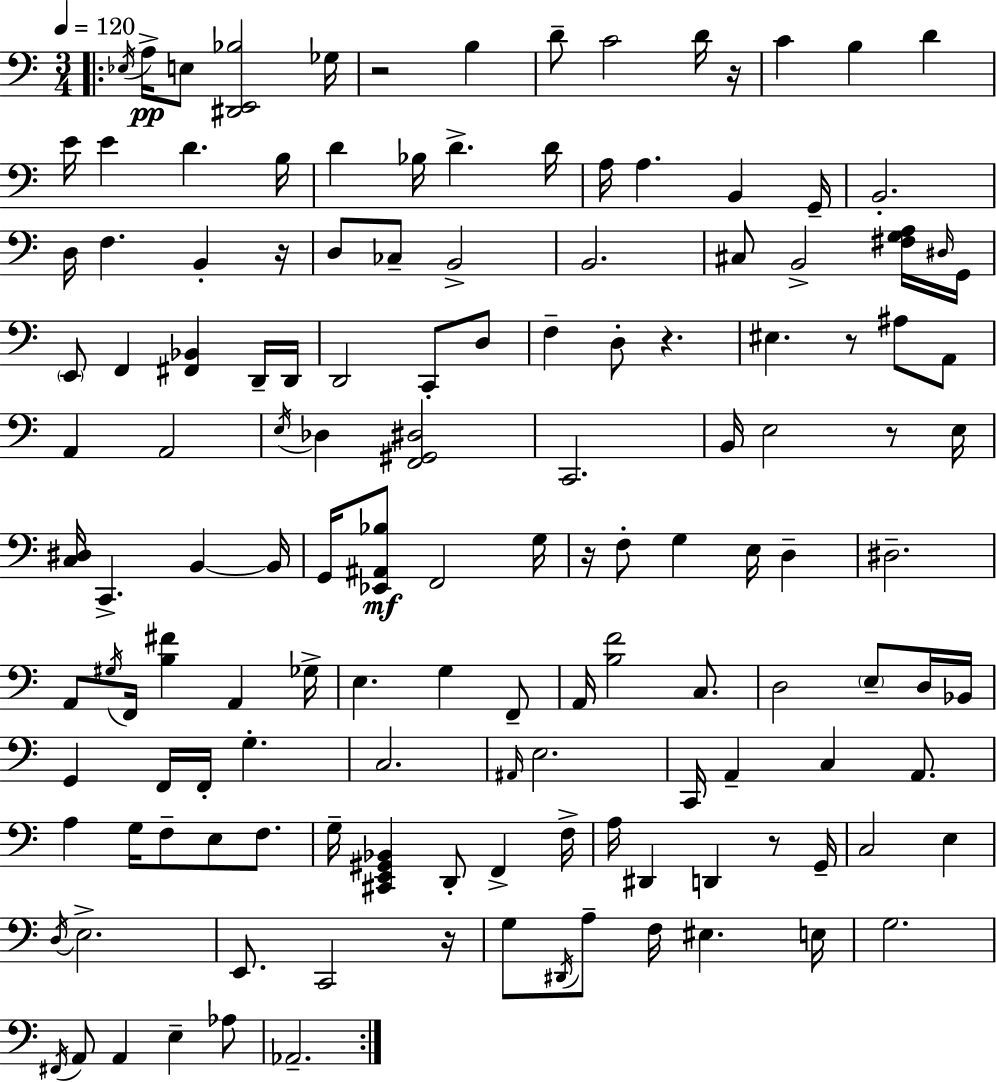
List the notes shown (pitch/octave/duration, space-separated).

{Eb3/s} A3/s E3/e [D#2,E2,Bb3]/h Gb3/s R/h B3/q D4/e C4/h D4/s R/s C4/q B3/q D4/q E4/s E4/q D4/q. B3/s D4/q Bb3/s D4/q. D4/s A3/s A3/q. B2/q G2/s B2/h. D3/s F3/q. B2/q R/s D3/e Cb3/e B2/h B2/h. C#3/e B2/h [F#3,G3,A3]/s {D#3/s} G2/s E2/e F2/q [F#2,Bb2]/q D2/s D2/s D2/h C2/e D3/e F3/q D3/e R/q. E#3/q. R/e A#3/e A2/e A2/q A2/h {E3/s} Db3/q [F2,G#2,D#3]/h C2/h. B2/s E3/h R/e E3/s [C3,D#3]/s C2/q. B2/q B2/s G2/s [Eb2,A#2,Bb3]/e F2/h G3/s R/s F3/e G3/q E3/s D3/q D#3/h. A2/e {G#3/s} F2/s [B3,F#4]/q A2/q Gb3/s E3/q. G3/q F2/e A2/s [B3,F4]/h C3/e. D3/h E3/e D3/s Bb2/s G2/q F2/s F2/s G3/q. C3/h. {A#2/s} E3/h. C2/s A2/q C3/q A2/e. A3/q G3/s F3/e E3/e F3/e. G3/s [C#2,E2,G#2,Bb2]/q D2/e F2/q F3/s A3/s D#2/q D2/q R/e G2/s C3/h E3/q {D3/s} E3/h. E2/e. C2/h R/s G3/e {D#2/s} A3/e F3/s E#3/q. E3/s G3/h. {F#2/s} A2/e A2/q E3/q Ab3/e Ab2/h.